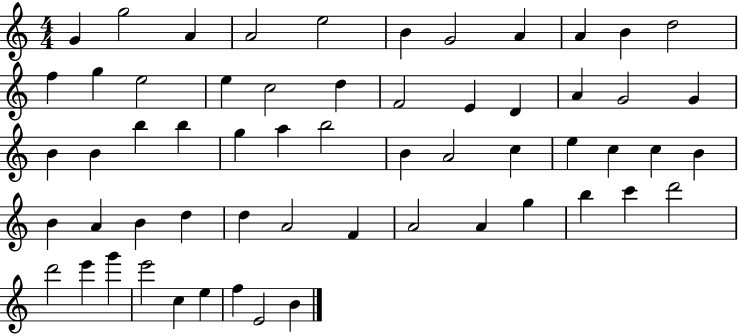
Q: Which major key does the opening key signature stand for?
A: C major